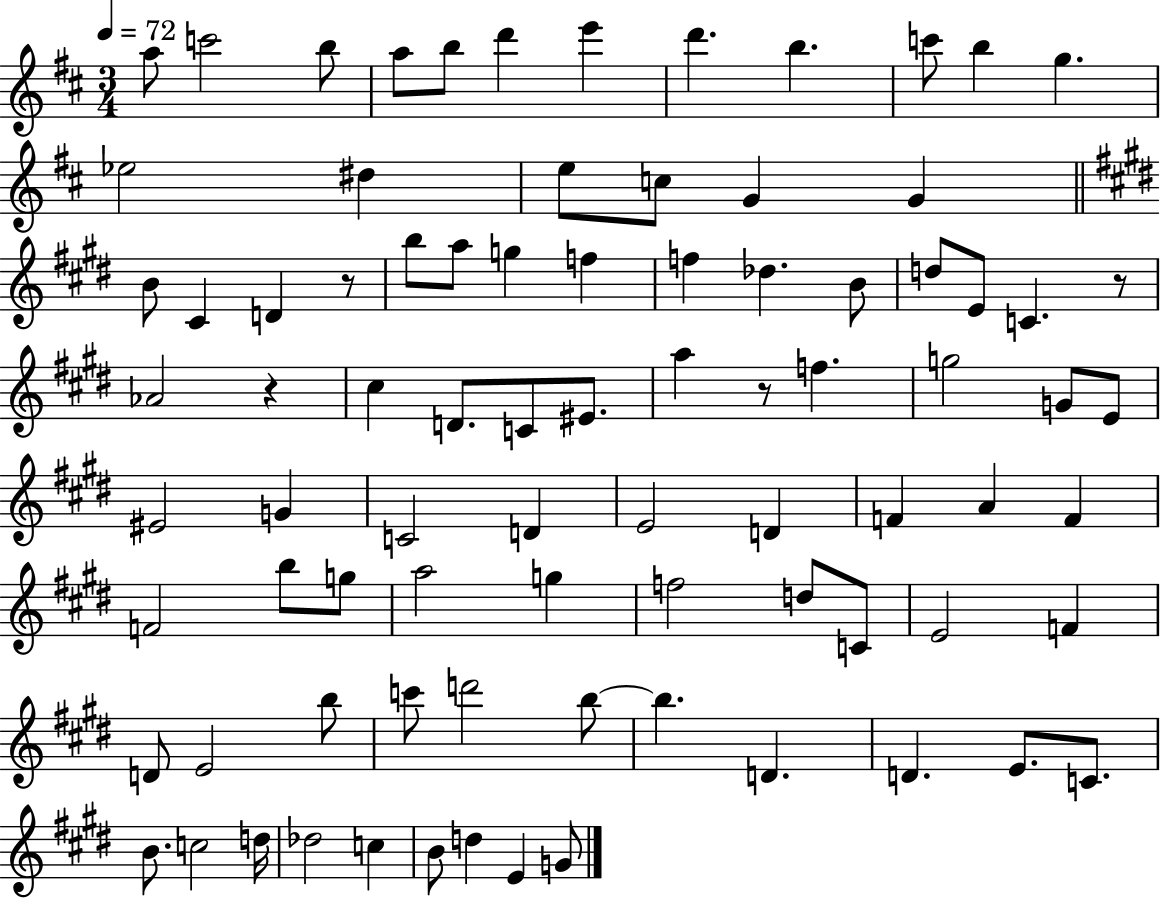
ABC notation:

X:1
T:
M:3/4
L:1/8
Q:1/4=72
K:D
a =c'4 b | a b d'2 e'2 | d'3 b3 | =c' b2 g3 |
_e4 ^d2 | e =c G2 G2 ||
K:E
B C2 =D2 z | b a =g2 =f2 | =f2 _d3 B | =d E =C3 z |
_A4 z2 | c2 =D3/2 =C ^E3/2 | a2 z =f3 | =g4 =G E |
^E4 =G2 | =C4 =D2 | E4 =D2 | =F2 A2 =F2 |
=F4 b =g | a4 =g2 | =f4 =d =C | E4 =F2 |
=D E4 b | =c' =d'4 b- | b3 =D3 | =D3 E3/2 =C3/2 |
B3/2 =c4 =d/2 | _d4 =c2 | B =d2 E2 =G |]